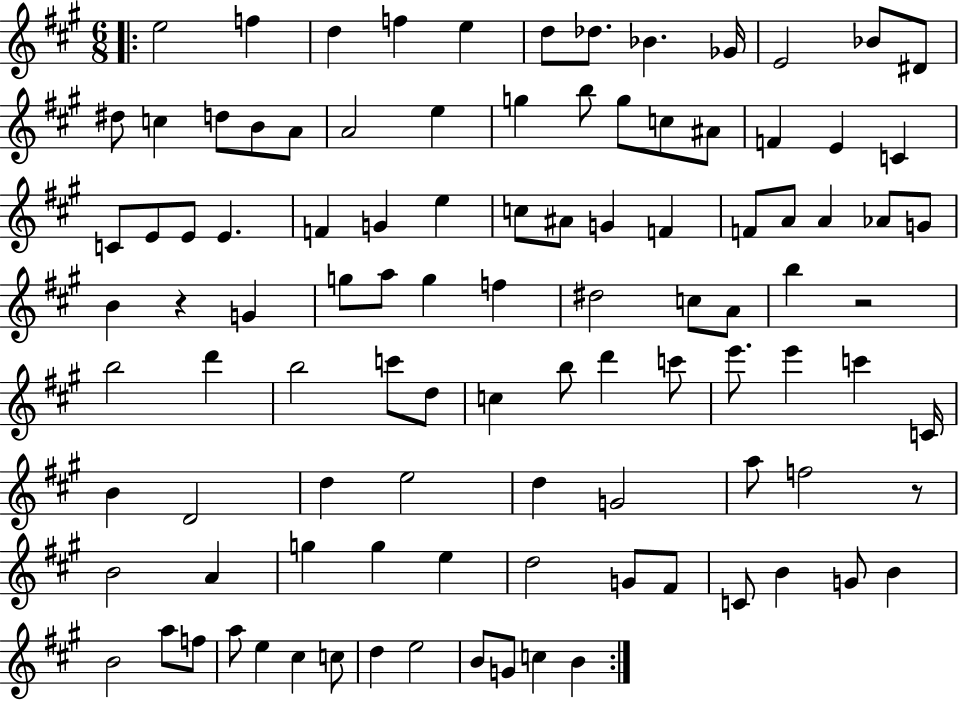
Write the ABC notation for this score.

X:1
T:
M:6/8
L:1/8
K:A
|: e4 =f2 | d2 =f2 e2 | d _d3/2 _B3 _G/2 | E4 _B ^D |
^d =c2 =d B A | A4 e2 | =g2 b =g =c ^A | =F2 E2 =C2 |
=C E E E3 | =F2 =G2 e2 | =c ^A =G2 =F2 | =F A A2 _A =G |
B2 z2 =G2 | =g a =g2 =f2 | ^d4 =c A | b2 z4 |
b4 d'2 | b4 =c' d | =c2 b d'2 =c' | e'3/2 e'2 =c'2 =C/2 |
B2 D4 | d2 e4 | d2 =G4 | a =f4 z |
B4 A2 | =g2 =g2 e2 | d4 =G F | =C B2 =G B2 |
B4 a =f | a e2 c2 =c | d2 e4 | B =G =c2 B2 :|